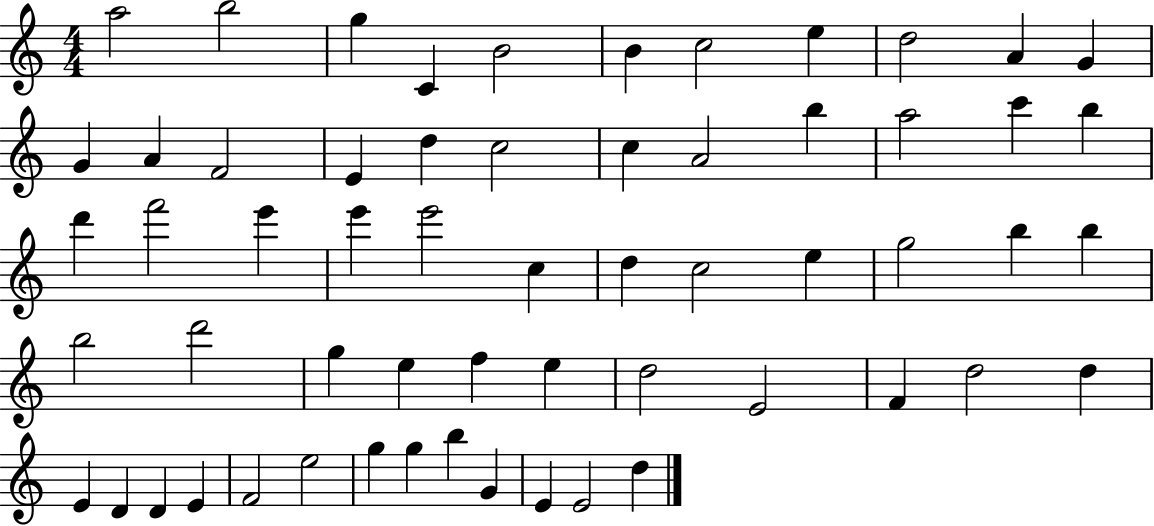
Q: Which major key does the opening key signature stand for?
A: C major